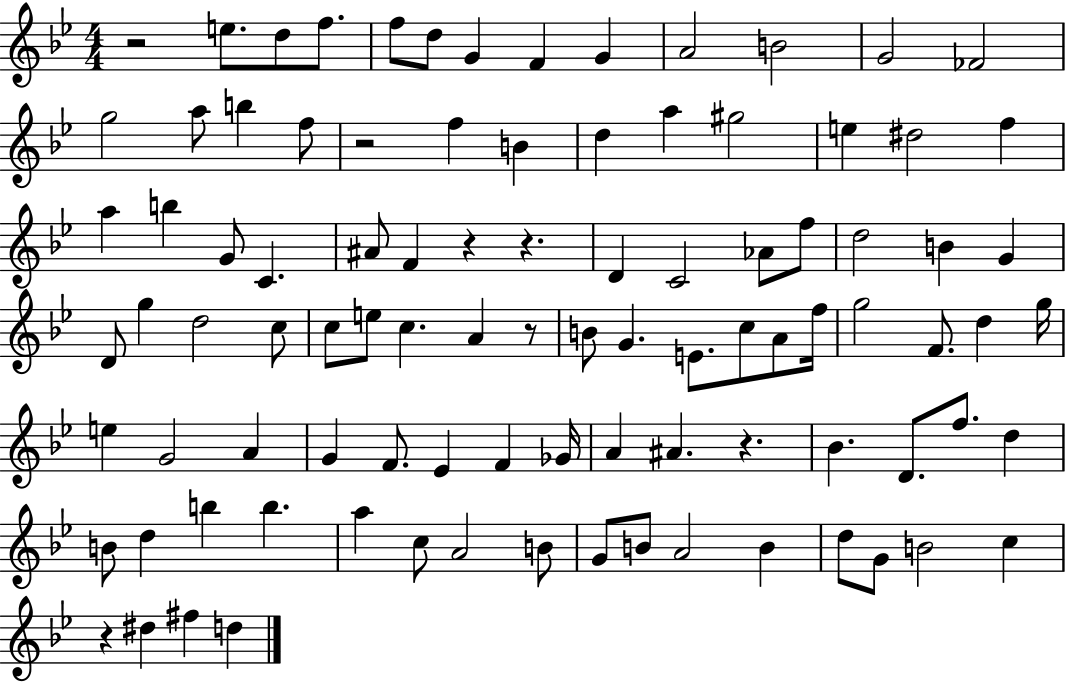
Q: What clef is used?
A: treble